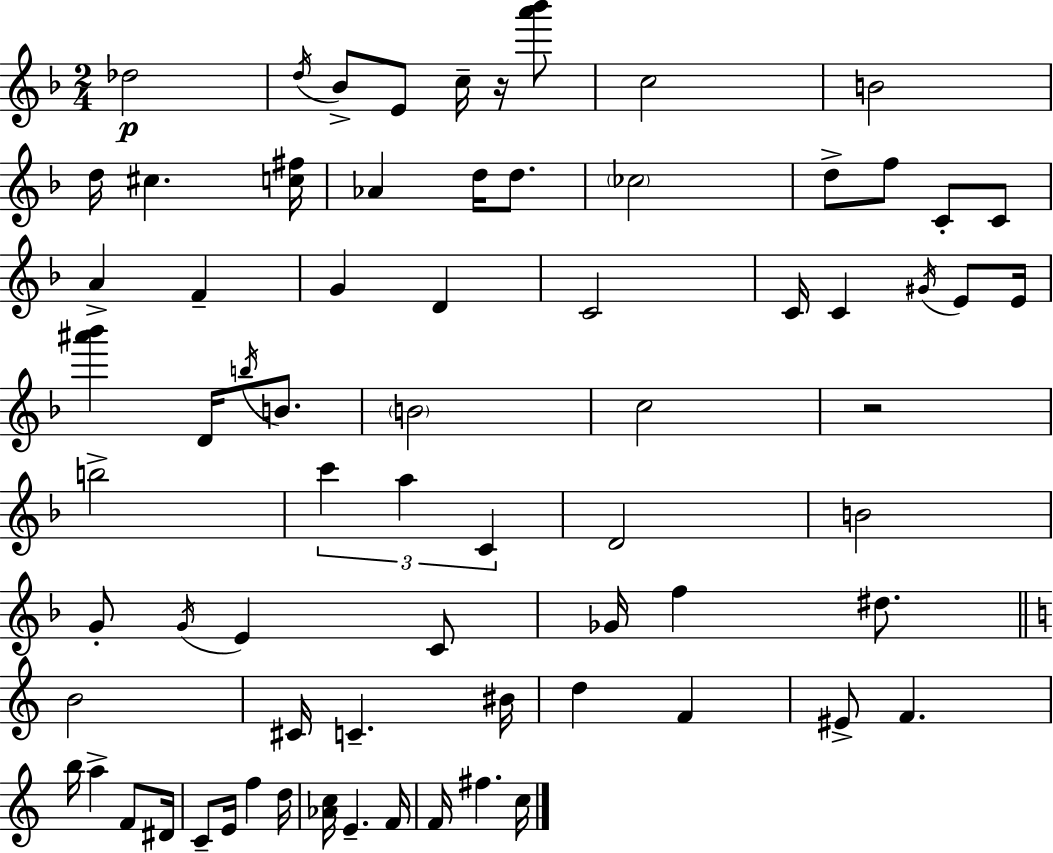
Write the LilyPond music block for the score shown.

{
  \clef treble
  \numericTimeSignature
  \time 2/4
  \key d \minor
  des''2\p | \acciaccatura { d''16 } bes'8-> e'8 c''16-- r16 <a''' bes'''>8 | c''2 | b'2 | \break d''16 cis''4. <c'' fis''>16 | aes'4 d''16 d''8. | \parenthesize ces''2 | d''8-> f''8 c'8-. c'8 | \break a'4-> f'4-- | g'4 d'4 | c'2 | c'16 c'4 \acciaccatura { gis'16 } e'8 e'16 | \break <ais''' bes'''>4 d'16 \acciaccatura { b''16 } b'8. | \parenthesize b'2 | c''2 | r2 | \break b''2-> | \tuplet 3/2 { c'''4 a''4 c'4 } | d'2 | b'2 | \break g'8-. \acciaccatura { g'16 } e'4 c'8 | ges'16 f''4 dis''8. | \bar "||" \break \key c \major b'2 | cis'16 c'4.-- bis'16 | d''4 f'4 | eis'8-> f'4. | \break b''16 a''4-> f'8 dis'16 | c'8-- e'16 f''4 d''16 | <aes' c''>16 e'4.-- f'16 | f'16 fis''4. c''16 | \break \bar "|."
}